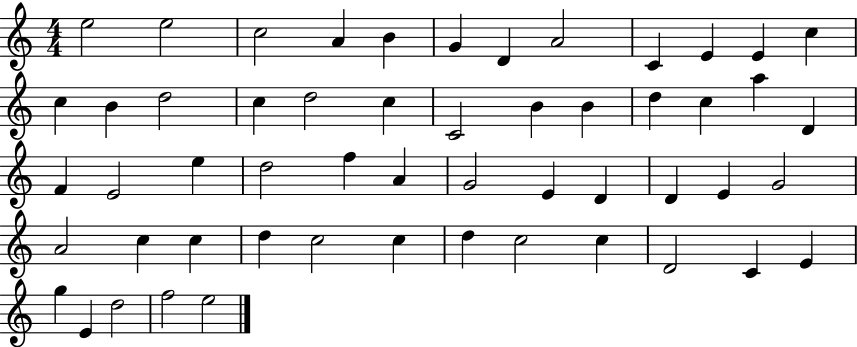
{
  \clef treble
  \numericTimeSignature
  \time 4/4
  \key c \major
  e''2 e''2 | c''2 a'4 b'4 | g'4 d'4 a'2 | c'4 e'4 e'4 c''4 | \break c''4 b'4 d''2 | c''4 d''2 c''4 | c'2 b'4 b'4 | d''4 c''4 a''4 d'4 | \break f'4 e'2 e''4 | d''2 f''4 a'4 | g'2 e'4 d'4 | d'4 e'4 g'2 | \break a'2 c''4 c''4 | d''4 c''2 c''4 | d''4 c''2 c''4 | d'2 c'4 e'4 | \break g''4 e'4 d''2 | f''2 e''2 | \bar "|."
}